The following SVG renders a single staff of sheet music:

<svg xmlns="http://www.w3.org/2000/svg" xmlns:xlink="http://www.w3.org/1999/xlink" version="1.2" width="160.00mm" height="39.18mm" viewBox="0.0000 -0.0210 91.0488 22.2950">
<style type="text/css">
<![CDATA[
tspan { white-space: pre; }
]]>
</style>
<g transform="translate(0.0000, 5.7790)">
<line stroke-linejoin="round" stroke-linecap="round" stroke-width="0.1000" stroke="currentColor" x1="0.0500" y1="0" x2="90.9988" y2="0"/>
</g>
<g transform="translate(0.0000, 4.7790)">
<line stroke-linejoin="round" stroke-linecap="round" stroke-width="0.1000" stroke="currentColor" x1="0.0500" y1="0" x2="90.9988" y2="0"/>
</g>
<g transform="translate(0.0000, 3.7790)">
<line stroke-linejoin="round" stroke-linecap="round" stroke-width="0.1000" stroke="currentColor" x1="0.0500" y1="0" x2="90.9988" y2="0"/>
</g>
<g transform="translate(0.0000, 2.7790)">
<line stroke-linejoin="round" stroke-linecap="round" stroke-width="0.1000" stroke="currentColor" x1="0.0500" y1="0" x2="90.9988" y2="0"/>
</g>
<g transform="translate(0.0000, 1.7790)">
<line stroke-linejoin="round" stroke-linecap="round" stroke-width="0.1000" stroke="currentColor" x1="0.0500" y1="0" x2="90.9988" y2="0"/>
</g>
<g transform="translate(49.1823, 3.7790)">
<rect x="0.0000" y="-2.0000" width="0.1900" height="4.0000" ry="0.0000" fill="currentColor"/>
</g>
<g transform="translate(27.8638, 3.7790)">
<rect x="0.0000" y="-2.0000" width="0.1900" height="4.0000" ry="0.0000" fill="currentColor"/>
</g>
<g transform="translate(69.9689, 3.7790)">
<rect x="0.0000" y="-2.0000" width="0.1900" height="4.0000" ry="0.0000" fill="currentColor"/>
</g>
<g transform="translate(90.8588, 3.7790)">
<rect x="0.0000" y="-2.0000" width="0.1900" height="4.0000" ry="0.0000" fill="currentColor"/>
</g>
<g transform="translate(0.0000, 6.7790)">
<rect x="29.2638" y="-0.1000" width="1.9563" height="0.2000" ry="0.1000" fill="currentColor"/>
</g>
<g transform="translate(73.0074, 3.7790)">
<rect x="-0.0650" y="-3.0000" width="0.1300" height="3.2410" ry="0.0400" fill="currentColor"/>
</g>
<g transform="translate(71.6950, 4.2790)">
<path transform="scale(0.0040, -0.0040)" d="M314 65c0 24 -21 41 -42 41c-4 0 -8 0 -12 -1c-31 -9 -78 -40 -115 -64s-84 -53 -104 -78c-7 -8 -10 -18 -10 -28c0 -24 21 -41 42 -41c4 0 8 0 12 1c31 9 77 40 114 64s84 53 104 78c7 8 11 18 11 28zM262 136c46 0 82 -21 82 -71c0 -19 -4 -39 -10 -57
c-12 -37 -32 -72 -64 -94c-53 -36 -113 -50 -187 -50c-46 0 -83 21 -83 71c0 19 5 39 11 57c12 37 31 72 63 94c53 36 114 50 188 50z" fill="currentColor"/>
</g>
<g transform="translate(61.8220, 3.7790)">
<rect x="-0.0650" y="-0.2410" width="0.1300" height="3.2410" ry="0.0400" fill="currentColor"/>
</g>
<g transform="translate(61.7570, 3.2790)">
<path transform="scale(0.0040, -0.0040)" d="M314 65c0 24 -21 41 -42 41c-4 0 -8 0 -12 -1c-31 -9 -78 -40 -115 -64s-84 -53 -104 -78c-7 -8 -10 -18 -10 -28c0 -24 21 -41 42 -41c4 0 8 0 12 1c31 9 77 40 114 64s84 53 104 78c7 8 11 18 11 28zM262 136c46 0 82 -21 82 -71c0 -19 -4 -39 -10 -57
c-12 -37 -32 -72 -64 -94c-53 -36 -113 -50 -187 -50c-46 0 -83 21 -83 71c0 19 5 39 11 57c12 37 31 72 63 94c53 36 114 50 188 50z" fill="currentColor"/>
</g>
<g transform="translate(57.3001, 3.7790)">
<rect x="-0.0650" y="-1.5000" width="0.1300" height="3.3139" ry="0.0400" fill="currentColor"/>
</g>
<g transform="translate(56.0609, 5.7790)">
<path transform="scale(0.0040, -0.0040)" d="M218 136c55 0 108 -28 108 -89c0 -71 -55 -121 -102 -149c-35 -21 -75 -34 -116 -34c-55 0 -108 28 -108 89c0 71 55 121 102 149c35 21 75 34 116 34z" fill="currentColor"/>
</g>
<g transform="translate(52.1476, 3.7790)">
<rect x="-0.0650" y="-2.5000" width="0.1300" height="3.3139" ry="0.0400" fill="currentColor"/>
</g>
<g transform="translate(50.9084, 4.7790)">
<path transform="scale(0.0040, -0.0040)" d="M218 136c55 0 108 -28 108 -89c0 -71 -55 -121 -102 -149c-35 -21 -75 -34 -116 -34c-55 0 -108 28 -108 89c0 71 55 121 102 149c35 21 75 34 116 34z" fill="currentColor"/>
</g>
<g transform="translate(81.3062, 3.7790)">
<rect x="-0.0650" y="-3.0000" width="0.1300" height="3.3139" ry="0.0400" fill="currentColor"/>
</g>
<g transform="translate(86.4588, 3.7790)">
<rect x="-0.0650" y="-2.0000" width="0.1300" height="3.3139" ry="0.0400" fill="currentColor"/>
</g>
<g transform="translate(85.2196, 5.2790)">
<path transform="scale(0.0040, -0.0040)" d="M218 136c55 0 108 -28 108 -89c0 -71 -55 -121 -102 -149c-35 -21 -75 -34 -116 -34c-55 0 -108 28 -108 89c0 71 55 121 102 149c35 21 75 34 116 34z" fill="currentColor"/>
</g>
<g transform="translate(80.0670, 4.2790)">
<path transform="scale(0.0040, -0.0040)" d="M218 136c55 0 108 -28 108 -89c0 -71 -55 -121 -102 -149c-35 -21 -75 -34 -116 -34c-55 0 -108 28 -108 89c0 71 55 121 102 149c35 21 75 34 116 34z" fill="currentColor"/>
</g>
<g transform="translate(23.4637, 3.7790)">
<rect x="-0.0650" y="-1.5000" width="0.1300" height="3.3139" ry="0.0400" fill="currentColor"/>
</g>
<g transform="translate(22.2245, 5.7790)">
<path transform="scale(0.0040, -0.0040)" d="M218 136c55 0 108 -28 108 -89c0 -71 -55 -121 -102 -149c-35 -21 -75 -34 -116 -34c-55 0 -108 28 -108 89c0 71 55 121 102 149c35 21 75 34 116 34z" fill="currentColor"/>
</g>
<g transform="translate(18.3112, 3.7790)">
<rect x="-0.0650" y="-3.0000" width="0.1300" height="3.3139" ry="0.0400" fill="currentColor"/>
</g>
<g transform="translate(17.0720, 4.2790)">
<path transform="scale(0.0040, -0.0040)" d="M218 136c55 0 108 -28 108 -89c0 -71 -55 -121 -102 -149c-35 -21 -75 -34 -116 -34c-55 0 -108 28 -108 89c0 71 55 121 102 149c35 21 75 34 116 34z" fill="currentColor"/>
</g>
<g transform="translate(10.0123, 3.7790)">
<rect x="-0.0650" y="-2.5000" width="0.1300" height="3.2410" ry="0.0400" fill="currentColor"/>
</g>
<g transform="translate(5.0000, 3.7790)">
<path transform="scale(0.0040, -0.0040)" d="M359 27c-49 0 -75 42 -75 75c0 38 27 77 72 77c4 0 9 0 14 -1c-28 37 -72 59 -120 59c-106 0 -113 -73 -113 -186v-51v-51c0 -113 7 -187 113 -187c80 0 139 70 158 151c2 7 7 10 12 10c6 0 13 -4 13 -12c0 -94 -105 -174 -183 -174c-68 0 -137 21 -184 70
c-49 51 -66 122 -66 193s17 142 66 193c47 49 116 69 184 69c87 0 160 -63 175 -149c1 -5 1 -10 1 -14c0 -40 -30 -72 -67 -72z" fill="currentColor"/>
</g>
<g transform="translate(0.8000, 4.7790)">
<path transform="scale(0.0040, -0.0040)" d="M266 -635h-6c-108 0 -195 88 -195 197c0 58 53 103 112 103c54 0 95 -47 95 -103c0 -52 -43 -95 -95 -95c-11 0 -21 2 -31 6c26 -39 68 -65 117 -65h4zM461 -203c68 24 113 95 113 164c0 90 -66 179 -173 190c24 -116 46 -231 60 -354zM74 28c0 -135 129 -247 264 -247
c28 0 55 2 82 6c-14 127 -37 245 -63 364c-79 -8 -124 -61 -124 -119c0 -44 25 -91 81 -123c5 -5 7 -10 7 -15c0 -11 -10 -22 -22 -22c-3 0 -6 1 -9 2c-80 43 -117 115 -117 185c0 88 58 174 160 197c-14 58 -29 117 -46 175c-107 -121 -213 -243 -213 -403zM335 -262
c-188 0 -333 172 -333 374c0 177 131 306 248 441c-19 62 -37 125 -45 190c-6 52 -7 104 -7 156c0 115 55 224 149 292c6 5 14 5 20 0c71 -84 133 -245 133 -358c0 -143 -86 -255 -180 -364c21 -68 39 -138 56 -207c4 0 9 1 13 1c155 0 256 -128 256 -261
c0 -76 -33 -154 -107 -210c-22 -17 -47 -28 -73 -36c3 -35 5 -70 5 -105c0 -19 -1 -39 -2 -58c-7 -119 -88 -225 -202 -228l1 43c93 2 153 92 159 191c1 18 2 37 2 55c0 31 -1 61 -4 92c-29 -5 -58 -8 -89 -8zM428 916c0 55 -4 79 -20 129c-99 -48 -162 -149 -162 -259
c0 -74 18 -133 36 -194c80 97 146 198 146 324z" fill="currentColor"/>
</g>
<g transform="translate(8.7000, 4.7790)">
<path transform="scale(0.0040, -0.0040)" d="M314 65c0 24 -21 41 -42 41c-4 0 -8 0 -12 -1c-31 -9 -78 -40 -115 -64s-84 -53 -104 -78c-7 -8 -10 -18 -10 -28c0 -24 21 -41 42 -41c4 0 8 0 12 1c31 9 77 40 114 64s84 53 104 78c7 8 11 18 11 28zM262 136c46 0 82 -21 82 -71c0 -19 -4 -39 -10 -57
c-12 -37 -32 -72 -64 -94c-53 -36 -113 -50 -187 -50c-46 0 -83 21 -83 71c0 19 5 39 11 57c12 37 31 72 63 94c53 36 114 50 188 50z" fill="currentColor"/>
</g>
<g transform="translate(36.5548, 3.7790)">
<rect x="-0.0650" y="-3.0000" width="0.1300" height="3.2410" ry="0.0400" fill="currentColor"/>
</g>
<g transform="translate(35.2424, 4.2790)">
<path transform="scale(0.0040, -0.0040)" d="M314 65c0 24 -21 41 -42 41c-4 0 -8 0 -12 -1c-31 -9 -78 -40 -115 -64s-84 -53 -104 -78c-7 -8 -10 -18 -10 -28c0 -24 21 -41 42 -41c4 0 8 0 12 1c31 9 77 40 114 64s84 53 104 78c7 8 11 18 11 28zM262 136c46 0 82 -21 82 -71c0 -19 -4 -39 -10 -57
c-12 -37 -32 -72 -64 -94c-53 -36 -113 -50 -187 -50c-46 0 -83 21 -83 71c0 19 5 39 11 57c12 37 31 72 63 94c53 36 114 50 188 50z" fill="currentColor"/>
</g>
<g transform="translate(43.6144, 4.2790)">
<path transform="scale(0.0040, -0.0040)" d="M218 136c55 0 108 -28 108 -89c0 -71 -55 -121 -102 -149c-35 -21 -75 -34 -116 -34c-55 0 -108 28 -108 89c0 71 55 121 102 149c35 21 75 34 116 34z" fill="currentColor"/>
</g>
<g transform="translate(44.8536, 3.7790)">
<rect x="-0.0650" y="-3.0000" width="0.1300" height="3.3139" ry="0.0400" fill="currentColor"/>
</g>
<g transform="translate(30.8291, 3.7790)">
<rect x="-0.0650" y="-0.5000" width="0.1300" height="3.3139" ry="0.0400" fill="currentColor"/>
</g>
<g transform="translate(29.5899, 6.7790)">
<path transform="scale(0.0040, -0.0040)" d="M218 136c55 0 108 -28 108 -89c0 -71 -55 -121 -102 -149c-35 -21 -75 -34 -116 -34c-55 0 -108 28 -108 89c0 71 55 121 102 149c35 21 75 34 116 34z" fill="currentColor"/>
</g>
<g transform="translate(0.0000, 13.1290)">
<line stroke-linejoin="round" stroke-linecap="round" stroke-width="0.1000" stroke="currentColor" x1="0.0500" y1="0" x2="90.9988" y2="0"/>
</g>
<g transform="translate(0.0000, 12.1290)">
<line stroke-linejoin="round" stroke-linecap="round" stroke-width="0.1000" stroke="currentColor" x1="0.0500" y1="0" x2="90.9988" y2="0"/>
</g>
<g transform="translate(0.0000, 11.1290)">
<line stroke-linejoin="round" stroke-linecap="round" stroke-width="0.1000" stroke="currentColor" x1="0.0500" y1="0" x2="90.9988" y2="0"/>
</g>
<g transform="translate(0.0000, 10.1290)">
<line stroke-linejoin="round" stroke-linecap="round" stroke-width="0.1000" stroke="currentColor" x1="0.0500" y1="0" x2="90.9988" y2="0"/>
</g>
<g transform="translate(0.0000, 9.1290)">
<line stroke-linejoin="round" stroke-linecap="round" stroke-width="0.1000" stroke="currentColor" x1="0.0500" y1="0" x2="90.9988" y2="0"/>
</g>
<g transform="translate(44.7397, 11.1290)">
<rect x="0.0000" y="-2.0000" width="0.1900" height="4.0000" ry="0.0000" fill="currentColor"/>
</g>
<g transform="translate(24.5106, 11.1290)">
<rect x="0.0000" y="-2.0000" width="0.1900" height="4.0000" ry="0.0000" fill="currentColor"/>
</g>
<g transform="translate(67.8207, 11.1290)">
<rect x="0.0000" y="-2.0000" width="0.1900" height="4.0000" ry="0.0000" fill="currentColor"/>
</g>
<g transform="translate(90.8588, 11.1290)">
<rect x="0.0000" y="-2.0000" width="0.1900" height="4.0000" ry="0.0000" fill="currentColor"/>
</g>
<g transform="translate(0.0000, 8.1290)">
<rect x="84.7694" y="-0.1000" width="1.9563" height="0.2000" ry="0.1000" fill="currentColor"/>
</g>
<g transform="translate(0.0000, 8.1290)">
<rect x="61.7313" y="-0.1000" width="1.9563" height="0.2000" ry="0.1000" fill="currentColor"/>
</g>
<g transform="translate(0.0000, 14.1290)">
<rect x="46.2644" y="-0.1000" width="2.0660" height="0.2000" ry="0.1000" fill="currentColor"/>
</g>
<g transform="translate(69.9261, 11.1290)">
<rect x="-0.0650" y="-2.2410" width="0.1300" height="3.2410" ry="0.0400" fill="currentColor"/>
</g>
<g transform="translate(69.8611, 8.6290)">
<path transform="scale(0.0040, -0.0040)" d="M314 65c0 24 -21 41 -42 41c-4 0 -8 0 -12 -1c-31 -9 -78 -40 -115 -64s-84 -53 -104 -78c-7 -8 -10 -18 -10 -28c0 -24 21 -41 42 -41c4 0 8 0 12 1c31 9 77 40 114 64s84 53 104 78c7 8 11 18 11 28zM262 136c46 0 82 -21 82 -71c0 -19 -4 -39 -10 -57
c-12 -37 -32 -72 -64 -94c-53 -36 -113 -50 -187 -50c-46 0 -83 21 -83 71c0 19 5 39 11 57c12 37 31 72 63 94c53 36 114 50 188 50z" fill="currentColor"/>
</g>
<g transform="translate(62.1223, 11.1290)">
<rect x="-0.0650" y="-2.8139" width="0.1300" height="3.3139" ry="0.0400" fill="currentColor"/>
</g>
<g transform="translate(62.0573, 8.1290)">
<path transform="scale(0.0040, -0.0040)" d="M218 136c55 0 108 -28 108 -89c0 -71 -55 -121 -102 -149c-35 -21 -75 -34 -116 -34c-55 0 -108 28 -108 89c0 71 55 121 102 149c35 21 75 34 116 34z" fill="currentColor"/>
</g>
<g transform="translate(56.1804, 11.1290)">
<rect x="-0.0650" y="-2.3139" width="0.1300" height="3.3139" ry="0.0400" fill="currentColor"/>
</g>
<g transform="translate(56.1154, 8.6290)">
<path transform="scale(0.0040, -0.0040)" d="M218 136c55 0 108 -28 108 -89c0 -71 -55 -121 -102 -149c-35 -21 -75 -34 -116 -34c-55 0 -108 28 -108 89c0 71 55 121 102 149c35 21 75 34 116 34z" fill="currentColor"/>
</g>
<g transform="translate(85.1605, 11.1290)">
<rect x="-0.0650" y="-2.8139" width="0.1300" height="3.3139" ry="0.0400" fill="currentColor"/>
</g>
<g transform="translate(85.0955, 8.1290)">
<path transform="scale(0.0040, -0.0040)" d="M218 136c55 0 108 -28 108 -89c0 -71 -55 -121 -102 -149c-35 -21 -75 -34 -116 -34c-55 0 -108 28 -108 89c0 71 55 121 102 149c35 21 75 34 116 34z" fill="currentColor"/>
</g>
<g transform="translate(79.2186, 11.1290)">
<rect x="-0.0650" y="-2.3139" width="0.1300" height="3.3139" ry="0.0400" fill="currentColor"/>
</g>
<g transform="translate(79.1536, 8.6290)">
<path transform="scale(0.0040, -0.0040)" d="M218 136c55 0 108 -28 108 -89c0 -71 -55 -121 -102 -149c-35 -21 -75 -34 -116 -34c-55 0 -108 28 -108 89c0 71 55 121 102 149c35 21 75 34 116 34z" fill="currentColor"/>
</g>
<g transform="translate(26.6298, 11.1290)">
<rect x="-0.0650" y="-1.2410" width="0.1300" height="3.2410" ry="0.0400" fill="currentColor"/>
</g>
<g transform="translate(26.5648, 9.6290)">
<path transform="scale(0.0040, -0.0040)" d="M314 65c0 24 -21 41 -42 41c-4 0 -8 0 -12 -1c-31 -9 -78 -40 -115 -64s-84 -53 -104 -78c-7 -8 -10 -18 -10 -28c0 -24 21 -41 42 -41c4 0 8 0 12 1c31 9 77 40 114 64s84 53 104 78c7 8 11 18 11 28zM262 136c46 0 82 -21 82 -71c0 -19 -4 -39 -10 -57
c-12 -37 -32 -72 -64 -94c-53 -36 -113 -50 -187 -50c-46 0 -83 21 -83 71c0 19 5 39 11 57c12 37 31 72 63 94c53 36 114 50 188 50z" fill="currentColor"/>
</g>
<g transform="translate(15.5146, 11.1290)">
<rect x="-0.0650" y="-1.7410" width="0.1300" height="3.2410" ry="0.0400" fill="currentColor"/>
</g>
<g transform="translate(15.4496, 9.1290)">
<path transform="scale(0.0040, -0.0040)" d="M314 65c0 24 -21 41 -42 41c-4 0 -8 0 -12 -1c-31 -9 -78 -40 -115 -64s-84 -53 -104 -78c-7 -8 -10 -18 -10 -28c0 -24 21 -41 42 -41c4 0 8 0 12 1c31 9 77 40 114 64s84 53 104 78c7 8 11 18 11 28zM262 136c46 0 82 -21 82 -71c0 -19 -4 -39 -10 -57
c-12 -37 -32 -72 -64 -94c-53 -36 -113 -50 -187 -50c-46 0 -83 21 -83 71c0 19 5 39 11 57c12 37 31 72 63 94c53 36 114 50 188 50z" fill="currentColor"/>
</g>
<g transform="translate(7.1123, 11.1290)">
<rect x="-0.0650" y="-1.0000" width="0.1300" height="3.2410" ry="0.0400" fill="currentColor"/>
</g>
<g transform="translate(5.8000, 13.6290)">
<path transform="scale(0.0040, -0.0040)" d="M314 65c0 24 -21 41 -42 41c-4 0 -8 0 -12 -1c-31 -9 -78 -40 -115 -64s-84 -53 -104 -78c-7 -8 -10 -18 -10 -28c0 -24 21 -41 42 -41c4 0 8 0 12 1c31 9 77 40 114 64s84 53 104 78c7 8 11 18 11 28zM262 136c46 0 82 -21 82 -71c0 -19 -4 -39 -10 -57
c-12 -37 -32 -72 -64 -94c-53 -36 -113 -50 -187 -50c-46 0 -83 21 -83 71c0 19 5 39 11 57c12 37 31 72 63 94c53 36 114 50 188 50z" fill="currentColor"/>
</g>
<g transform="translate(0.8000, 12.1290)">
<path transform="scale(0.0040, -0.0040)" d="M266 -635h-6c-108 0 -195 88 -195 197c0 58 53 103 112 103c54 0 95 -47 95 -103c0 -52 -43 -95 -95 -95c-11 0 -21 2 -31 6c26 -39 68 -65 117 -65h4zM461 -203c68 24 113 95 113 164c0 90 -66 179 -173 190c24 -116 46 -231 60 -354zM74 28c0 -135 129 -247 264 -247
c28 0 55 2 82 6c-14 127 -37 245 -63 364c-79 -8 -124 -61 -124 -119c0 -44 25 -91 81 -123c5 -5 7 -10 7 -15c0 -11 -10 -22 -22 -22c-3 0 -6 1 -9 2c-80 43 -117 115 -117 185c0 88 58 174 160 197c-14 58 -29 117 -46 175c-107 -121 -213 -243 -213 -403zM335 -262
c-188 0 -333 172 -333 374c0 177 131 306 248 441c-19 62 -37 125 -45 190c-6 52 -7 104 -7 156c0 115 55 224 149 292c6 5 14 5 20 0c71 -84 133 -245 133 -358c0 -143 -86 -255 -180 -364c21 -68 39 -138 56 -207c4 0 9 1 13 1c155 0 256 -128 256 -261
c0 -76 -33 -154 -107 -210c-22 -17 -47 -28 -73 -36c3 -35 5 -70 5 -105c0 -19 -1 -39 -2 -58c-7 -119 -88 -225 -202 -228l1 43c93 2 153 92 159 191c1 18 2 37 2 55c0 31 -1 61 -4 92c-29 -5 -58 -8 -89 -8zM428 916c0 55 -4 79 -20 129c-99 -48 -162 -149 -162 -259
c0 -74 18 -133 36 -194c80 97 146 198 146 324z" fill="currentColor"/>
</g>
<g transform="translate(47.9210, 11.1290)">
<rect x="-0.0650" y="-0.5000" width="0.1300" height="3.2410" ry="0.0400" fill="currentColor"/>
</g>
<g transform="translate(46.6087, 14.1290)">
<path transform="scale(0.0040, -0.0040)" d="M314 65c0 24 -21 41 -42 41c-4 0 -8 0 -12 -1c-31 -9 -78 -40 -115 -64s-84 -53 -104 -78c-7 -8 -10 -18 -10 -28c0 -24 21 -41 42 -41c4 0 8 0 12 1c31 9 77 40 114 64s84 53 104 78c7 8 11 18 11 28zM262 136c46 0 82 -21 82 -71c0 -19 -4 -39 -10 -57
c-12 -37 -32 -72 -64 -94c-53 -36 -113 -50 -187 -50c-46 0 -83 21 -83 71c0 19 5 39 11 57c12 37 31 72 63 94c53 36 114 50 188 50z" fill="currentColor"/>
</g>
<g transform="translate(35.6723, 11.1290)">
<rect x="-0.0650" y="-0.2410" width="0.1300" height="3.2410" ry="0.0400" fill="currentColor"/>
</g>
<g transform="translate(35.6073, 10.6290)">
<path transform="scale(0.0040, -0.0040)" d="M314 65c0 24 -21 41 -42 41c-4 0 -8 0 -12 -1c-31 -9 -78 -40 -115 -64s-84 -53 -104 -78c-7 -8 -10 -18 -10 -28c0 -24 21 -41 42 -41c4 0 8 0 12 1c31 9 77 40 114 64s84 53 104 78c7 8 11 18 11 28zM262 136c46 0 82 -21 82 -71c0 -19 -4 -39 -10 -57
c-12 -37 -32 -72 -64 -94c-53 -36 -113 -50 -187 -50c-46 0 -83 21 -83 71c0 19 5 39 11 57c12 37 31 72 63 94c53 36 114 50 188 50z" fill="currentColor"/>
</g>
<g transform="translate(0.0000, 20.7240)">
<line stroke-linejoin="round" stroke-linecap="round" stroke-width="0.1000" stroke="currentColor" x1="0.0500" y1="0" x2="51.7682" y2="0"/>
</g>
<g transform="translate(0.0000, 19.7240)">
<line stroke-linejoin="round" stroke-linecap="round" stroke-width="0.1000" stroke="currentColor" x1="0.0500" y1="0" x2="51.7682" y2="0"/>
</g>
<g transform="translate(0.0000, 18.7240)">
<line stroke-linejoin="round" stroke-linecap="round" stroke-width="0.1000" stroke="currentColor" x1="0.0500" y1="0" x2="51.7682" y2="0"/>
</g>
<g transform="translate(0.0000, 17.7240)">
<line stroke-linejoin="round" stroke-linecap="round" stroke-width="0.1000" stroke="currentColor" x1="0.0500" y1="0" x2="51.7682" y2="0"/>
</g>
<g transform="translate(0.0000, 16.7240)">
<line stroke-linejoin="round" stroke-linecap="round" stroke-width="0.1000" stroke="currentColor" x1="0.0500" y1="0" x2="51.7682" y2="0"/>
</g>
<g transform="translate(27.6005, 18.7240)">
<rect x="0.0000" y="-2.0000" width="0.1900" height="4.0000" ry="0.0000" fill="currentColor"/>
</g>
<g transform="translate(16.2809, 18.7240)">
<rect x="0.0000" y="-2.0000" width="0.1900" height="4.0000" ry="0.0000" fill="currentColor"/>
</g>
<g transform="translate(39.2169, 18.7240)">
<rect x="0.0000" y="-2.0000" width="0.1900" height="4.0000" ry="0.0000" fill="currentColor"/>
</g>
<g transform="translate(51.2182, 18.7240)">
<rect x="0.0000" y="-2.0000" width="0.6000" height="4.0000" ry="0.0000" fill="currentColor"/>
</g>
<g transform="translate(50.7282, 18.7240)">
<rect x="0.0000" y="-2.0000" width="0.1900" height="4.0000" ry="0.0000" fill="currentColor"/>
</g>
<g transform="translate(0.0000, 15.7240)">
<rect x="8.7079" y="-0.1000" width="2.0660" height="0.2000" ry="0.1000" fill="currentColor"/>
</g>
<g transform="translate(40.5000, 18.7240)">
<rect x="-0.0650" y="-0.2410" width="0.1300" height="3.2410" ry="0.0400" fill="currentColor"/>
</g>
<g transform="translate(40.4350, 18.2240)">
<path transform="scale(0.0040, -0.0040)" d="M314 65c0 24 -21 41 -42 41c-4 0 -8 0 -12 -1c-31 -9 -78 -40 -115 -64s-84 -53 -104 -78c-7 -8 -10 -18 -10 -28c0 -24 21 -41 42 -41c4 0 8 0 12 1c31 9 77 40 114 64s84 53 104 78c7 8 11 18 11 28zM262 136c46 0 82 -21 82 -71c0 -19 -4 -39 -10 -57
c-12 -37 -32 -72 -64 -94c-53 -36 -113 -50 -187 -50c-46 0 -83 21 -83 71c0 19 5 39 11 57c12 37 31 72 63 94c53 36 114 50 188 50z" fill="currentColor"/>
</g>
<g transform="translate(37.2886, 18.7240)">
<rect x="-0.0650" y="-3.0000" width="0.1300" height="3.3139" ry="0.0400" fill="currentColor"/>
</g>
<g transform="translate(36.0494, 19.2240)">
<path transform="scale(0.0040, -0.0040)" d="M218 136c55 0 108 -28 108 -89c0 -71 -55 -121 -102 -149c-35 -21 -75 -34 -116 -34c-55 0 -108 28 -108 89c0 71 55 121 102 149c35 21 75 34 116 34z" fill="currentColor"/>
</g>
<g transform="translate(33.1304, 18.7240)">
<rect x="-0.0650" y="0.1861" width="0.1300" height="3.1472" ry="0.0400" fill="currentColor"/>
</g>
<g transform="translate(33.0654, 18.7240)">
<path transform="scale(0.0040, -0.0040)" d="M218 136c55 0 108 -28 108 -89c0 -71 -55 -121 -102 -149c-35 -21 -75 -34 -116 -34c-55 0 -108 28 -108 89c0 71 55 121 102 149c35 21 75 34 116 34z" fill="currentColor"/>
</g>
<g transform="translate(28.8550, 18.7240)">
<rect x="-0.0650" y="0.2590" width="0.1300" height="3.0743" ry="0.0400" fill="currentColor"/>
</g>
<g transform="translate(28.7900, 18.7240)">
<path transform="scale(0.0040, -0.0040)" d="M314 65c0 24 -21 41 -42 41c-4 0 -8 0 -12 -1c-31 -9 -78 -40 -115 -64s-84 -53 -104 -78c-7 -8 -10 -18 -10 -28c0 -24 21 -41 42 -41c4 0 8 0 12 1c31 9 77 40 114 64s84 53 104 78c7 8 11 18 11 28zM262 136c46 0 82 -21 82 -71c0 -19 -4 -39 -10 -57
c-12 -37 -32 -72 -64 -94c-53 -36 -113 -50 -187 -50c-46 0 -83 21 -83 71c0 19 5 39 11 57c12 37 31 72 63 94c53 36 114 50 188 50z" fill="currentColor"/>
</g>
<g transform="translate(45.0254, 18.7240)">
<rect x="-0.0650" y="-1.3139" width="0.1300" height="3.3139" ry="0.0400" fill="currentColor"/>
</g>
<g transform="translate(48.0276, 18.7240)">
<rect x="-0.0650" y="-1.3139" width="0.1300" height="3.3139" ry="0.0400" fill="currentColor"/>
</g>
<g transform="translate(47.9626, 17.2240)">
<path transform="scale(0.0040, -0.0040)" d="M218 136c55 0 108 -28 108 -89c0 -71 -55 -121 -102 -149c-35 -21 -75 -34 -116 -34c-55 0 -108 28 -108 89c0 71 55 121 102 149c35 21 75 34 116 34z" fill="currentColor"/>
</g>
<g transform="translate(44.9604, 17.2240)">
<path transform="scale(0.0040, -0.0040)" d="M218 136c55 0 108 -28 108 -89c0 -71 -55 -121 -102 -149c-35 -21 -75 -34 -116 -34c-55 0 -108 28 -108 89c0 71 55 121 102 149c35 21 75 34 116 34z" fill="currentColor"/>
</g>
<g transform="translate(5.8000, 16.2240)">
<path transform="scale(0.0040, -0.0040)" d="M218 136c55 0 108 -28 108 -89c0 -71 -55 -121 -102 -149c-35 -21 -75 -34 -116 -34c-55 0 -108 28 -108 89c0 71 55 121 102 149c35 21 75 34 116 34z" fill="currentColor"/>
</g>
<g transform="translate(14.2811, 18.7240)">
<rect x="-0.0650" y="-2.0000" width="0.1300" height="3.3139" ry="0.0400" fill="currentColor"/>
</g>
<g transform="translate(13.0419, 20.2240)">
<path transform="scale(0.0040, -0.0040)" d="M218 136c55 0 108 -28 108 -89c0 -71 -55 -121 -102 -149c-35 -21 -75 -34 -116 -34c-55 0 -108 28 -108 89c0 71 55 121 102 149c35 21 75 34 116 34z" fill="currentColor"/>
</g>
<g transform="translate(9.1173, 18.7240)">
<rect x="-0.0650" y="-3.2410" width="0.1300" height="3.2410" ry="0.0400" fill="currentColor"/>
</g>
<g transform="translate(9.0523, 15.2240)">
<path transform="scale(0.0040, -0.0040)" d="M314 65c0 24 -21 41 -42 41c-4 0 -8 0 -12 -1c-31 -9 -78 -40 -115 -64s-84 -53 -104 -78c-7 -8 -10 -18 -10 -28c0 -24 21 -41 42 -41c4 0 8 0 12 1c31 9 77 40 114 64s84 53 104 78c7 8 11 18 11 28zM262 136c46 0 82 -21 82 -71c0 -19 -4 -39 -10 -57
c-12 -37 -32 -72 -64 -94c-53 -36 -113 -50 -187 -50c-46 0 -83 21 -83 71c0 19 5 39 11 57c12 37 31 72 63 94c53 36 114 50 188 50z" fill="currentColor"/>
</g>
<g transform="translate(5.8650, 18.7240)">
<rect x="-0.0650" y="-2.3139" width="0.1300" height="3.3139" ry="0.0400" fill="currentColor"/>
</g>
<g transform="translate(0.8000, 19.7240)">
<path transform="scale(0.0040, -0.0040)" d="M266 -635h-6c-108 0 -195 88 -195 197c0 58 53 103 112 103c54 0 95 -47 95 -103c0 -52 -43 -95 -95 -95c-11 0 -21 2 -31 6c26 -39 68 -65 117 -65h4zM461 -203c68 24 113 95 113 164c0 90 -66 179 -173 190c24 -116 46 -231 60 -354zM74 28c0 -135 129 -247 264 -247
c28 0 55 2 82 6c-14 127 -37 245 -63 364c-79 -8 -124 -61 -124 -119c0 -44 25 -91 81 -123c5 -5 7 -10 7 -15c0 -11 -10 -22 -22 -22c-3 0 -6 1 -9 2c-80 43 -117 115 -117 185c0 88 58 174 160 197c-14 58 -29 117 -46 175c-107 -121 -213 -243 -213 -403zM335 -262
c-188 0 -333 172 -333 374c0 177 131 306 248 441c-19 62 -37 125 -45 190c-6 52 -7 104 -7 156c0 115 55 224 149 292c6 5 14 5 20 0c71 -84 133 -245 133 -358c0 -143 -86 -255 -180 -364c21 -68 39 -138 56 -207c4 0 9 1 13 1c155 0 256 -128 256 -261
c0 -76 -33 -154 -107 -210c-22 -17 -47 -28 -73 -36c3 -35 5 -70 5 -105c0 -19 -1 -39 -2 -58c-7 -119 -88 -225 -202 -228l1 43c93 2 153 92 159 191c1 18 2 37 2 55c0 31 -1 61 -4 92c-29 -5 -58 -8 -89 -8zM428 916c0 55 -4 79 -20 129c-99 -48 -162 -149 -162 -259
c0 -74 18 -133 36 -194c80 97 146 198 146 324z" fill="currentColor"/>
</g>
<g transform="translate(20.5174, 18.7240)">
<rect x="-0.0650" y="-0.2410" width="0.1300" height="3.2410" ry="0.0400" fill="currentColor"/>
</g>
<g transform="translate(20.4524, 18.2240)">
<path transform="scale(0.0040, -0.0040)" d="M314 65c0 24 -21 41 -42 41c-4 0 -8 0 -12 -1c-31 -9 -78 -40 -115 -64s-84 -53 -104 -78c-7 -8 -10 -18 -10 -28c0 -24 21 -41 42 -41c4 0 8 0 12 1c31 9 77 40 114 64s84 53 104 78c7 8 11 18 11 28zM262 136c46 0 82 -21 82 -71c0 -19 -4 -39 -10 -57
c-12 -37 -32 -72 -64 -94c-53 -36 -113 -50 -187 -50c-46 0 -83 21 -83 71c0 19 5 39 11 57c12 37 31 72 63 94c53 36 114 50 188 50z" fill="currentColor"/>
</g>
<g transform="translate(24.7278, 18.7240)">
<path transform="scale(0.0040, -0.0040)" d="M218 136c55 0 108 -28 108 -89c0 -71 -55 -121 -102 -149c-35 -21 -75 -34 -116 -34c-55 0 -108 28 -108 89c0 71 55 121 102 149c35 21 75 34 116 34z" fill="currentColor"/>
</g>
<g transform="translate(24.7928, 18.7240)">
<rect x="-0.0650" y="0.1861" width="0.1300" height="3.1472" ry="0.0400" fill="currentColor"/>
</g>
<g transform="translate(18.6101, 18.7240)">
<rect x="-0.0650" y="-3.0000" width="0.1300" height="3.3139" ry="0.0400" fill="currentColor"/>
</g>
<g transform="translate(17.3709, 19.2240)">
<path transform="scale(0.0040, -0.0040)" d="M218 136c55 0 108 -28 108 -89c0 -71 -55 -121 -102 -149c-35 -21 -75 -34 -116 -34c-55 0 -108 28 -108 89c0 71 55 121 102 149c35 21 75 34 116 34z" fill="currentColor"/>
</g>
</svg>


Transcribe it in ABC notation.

X:1
T:
M:C
L:1/8
K:C
G4 A2 E2 | C2 A4 A2 | G2 E2 c4 | A4 A2 F2 |
D4 f4 | e4 c4 | C4 g2 a2 | g4 g2 a2 |
g2 b4 F2 | A2 c4 B2 | B4 B2 A2 | c4 e2 e2 |]